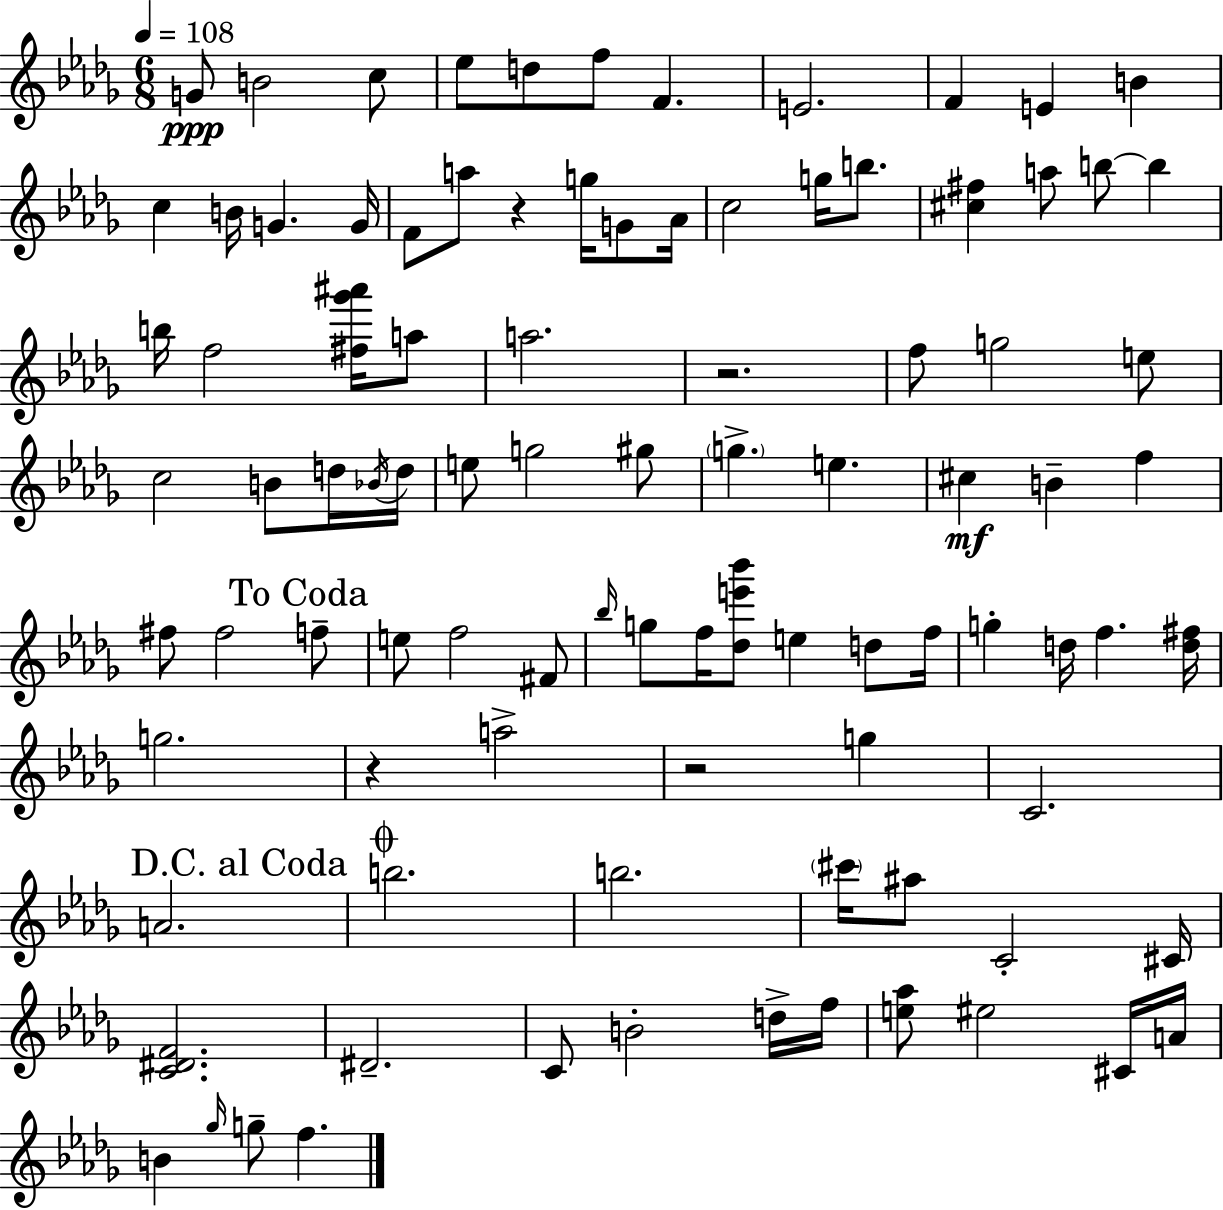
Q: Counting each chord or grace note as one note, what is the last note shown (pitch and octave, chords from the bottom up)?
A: F5